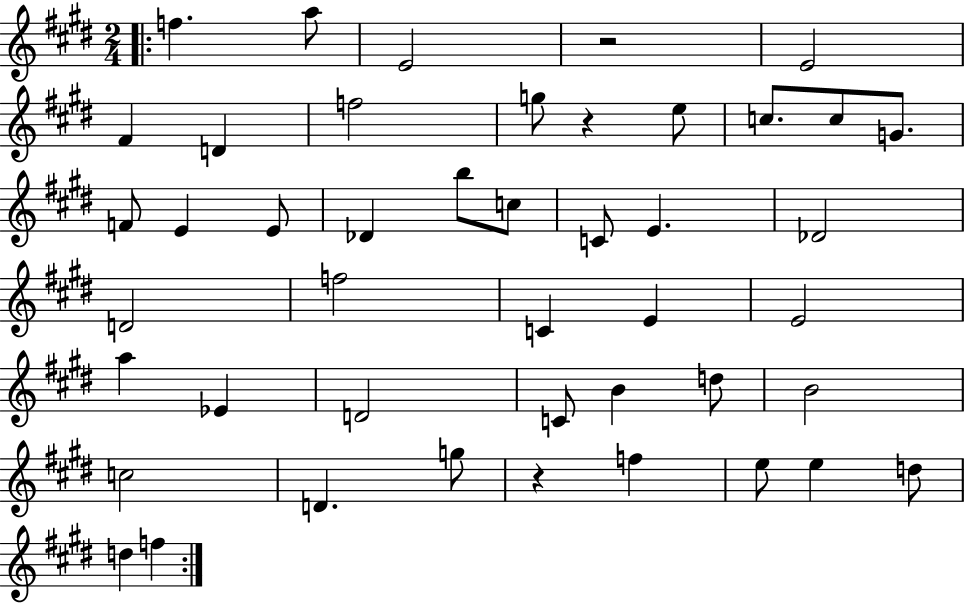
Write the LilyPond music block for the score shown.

{
  \clef treble
  \numericTimeSignature
  \time 2/4
  \key e \major
  \repeat volta 2 { \bar ".|:" f''4. a''8 | e'2 | r2 | e'2 | \break fis'4 d'4 | f''2 | g''8 r4 e''8 | c''8. c''8 g'8. | \break f'8 e'4 e'8 | des'4 b''8 c''8 | c'8 e'4. | des'2 | \break d'2 | f''2 | c'4 e'4 | e'2 | \break a''4 ees'4 | d'2 | c'8 b'4 d''8 | b'2 | \break c''2 | d'4. g''8 | r4 f''4 | e''8 e''4 d''8 | \break d''4 f''4 | }
}